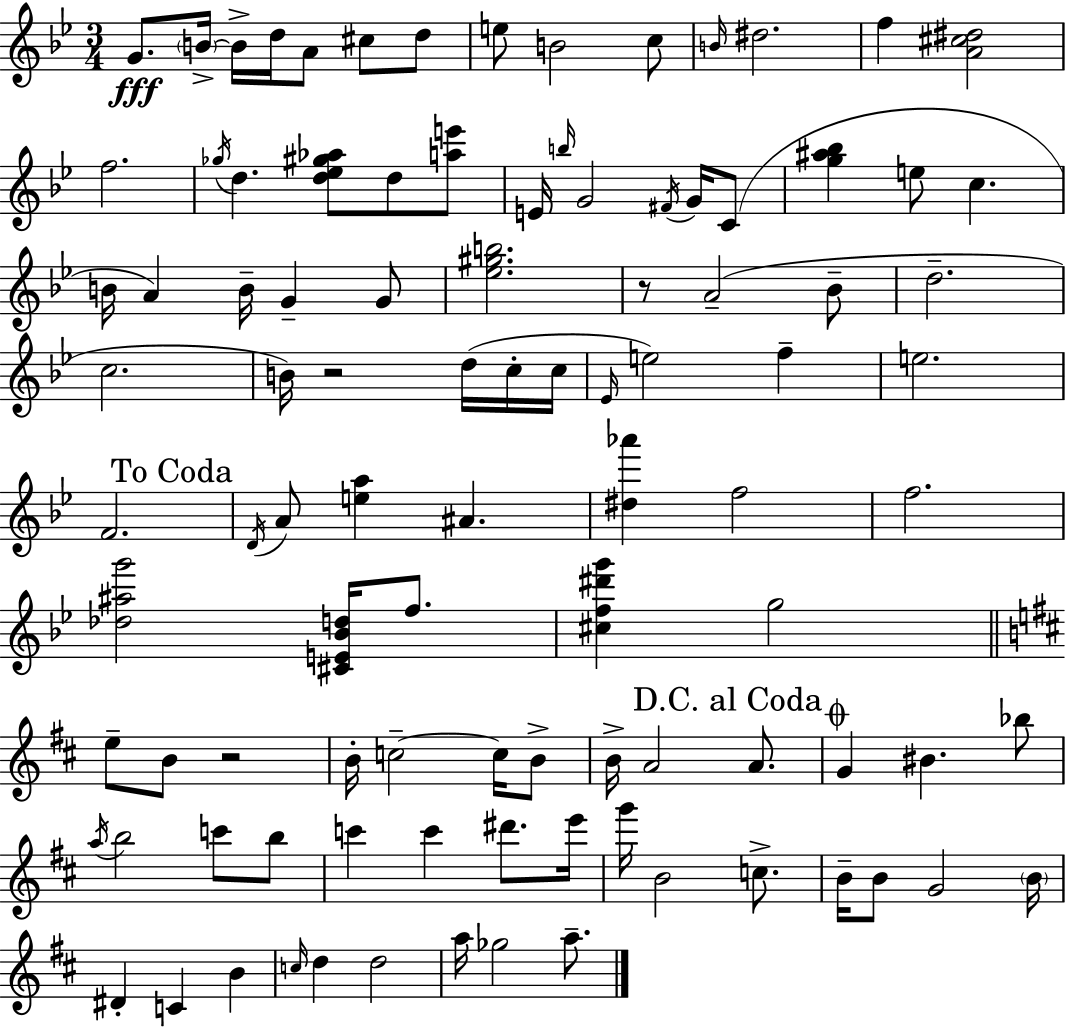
G4/e. B4/s B4/s D5/s A4/e C#5/e D5/e E5/e B4/h C5/e {B4/s} D#5/h. F5/q [A4,C#5,D#5]/h F5/h. {Gb5/s} D5/q. [D5,Eb5,G#5,Ab5]/e D5/e [A5,E6]/e E4/s {B5/s} G4/h {F#4/s} G4/s C4/e [G5,A#5,Bb5]/q E5/e C5/q. B4/s A4/q B4/s G4/q G4/e [Eb5,G#5,B5]/h. R/e A4/h Bb4/e D5/h. C5/h. B4/s R/h D5/s C5/s C5/s {Eb4/s} E5/h F5/q E5/h. F4/h. {D4/s} A4/e [E5,A5]/q A#4/q. [D#5,Ab6]/q F5/h F5/h. [Db5,A#5,G6]/h [C#4,E4,Bb4,D5]/s F5/e. [C#5,F5,D#6,G6]/q G5/h E5/e B4/e R/h B4/s C5/h C5/s B4/e B4/s A4/h A4/e. G4/q B#4/q. Bb5/e {A5/s} B5/h C6/e B5/e C6/q C6/q D#6/e. E6/s G6/s B4/h C5/e. B4/s B4/e G4/h B4/s D#4/q C4/q B4/q {C5/s} D5/q D5/h A5/s Gb5/h A5/e.